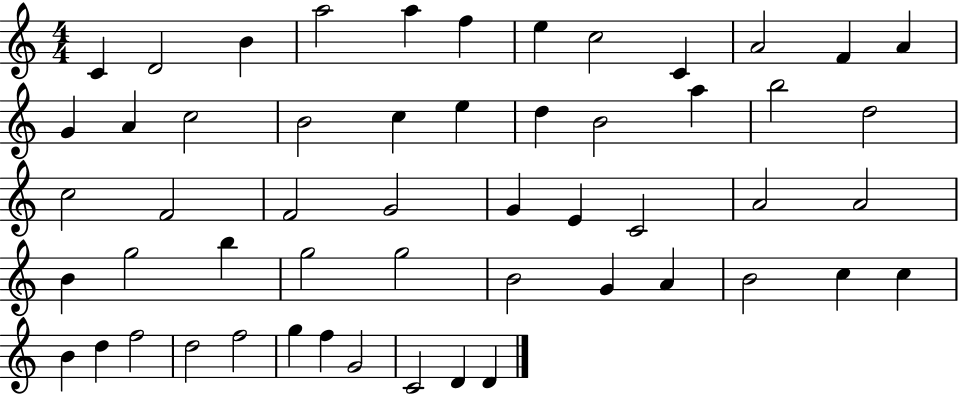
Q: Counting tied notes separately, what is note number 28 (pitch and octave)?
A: G4